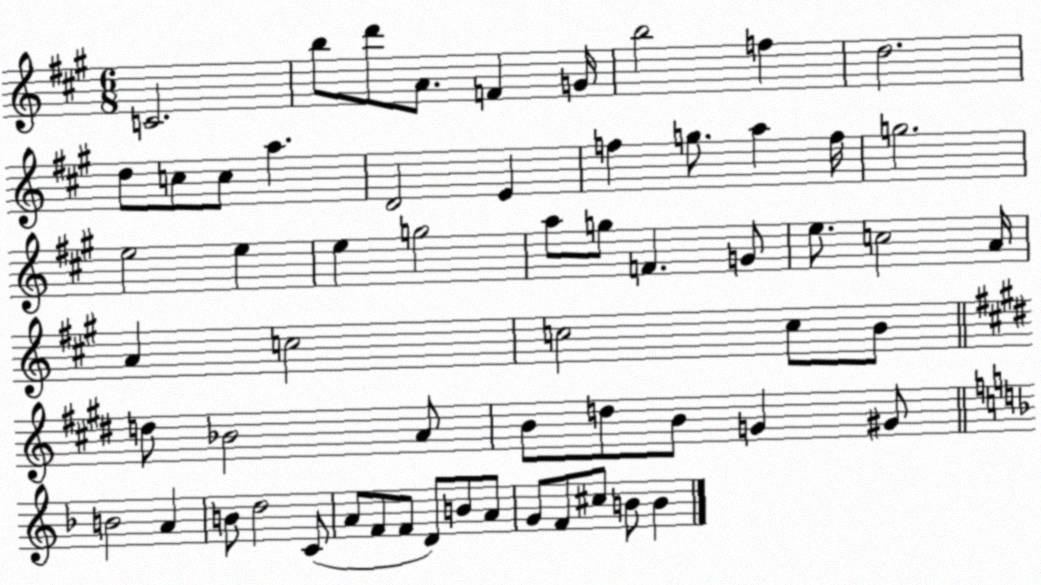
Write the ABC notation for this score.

X:1
T:
M:6/8
L:1/8
K:A
=C6 | b d' A3/2 =F2 =G/2 | b4 =f2 | d6 |
d =c =c a3 | D4 E2 | =f2 =g3/2 a2 =f/2 | =g6 |
e4 e2 | e2 =g4 | a =g =F3 =G | e3/2 =c4 A/2 |
A2 =c4 | =c4 =c B ||
K:E
=d _B4 A | B =d B =G2 ^G ||
K:F
=B4 A2 | =B d4 (C | A F F D) =B A | G F ^c =B =B2 |]